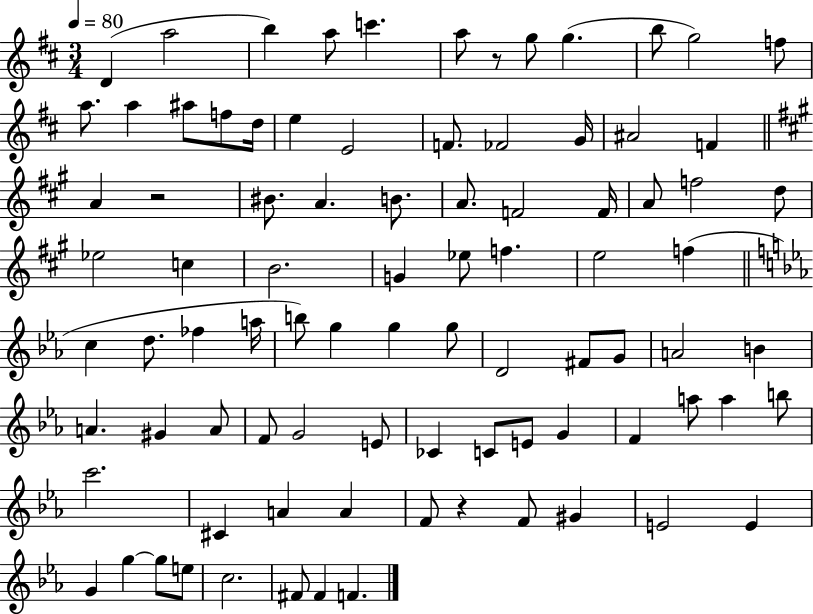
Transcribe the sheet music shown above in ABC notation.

X:1
T:
M:3/4
L:1/8
Q:1/4=80
K:D
(D2 a4 | b2) a =c'3 | a z g (g3 | b g4) =f |
a3/2 a2 ^a =f d/2 | e2 E4 | =F3/2 _F4 G/2 | ^A4 =F2 ||
K:A
A2 z4 | ^B3/2 A3 =B3/2 | A3/2 =F4 =F/2 | A =f4 d |
_e4 =c2 | B6 | =G2 _e =f3 | e4 (=f2 ||
K:Eb
c2 d3/2 _f2 =a/2 | =b) g2 g2 g | D4 ^F G | =A4 =B2 |
=A3 ^G2 =A | F G4 =E | _C2 =C =E G2 | F2 =a =a2 =b |
c'6 | ^C2 =A2 =A2 | F z2 F ^G2 | =E4 =E2 |
G2 g2- g =e | c6 | ^F ^F2 =F3 |]